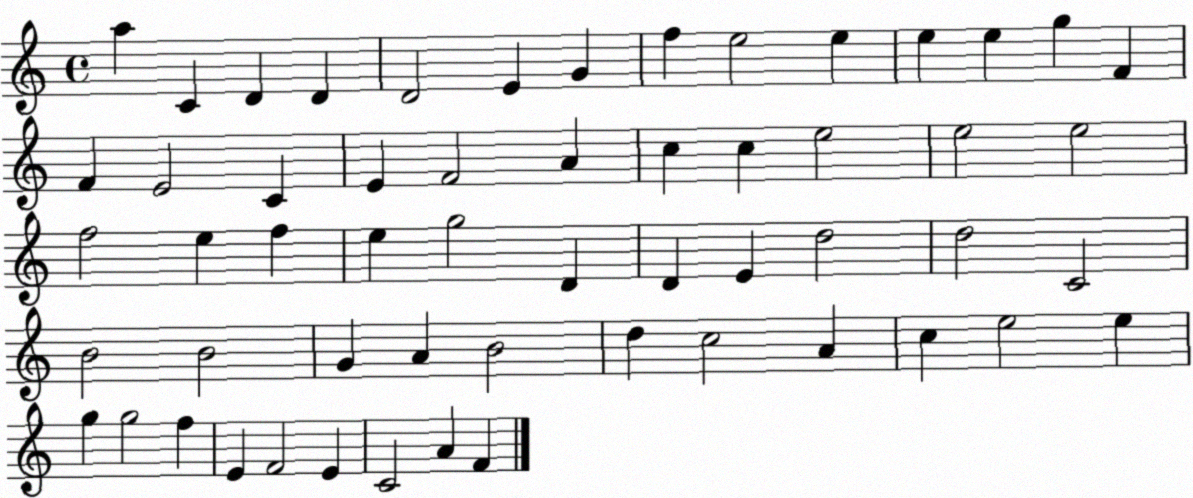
X:1
T:
M:C
L:1/8
K:C
a2 C2 D2 D2 | D4 E2 G2 | f2 e4 e2 | e2 e2 g2 F2 |
F2 E4 C2 | E2 F4 A2 | c2 c2 e4 | e4 e4 |
f4 e2 f2 | e2 g4 D2 | D2 E2 d4 | d4 C4 |
B4 B4 | G2 A2 B4 | d2 c4 A2 | c2 e4 e2 |
g2 g4 f2 | E2 F4 E2 | C4 A2 F2 |]